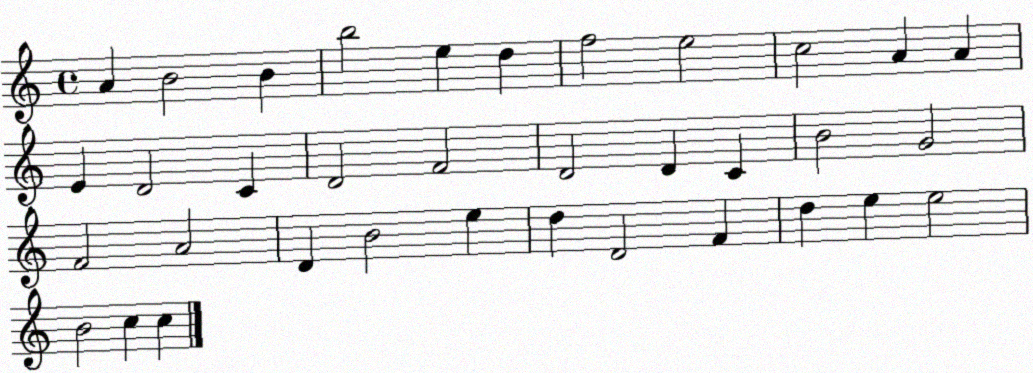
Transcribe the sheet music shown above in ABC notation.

X:1
T:
M:C
L:1/8
K:C
A2 B4 B2 | b4 e2 d2 | f4 e4 | c4 A2 A2 |
E2 D4 C2 | D4 F4 | D4 D2 C2 | B4 G4 |
F4 A4 | D2 B4 e2 | d2 D4 F2 | d2 e2 e4 |
B4 c2 c2 |]